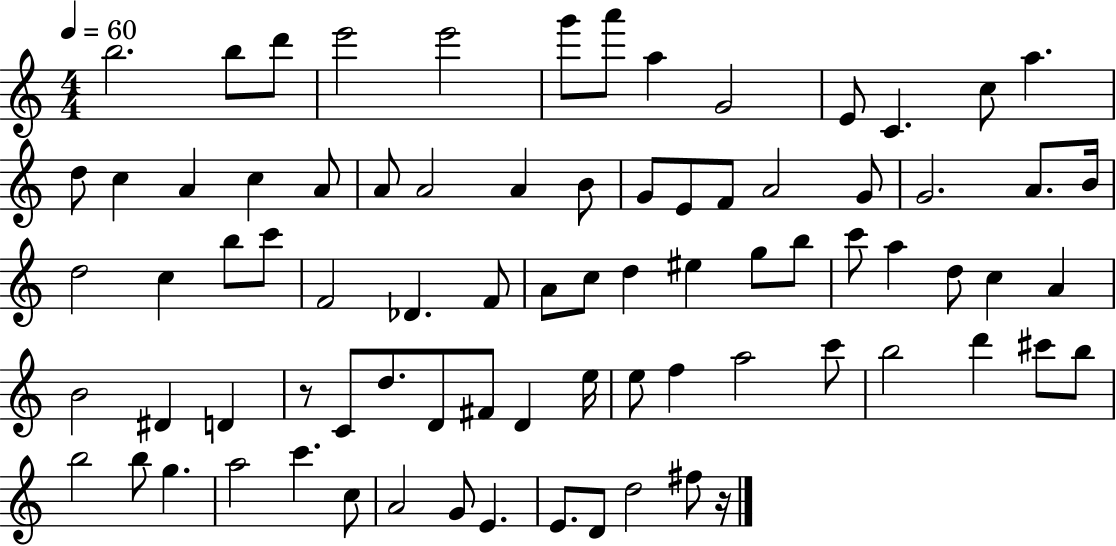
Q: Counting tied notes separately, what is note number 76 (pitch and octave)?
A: D4